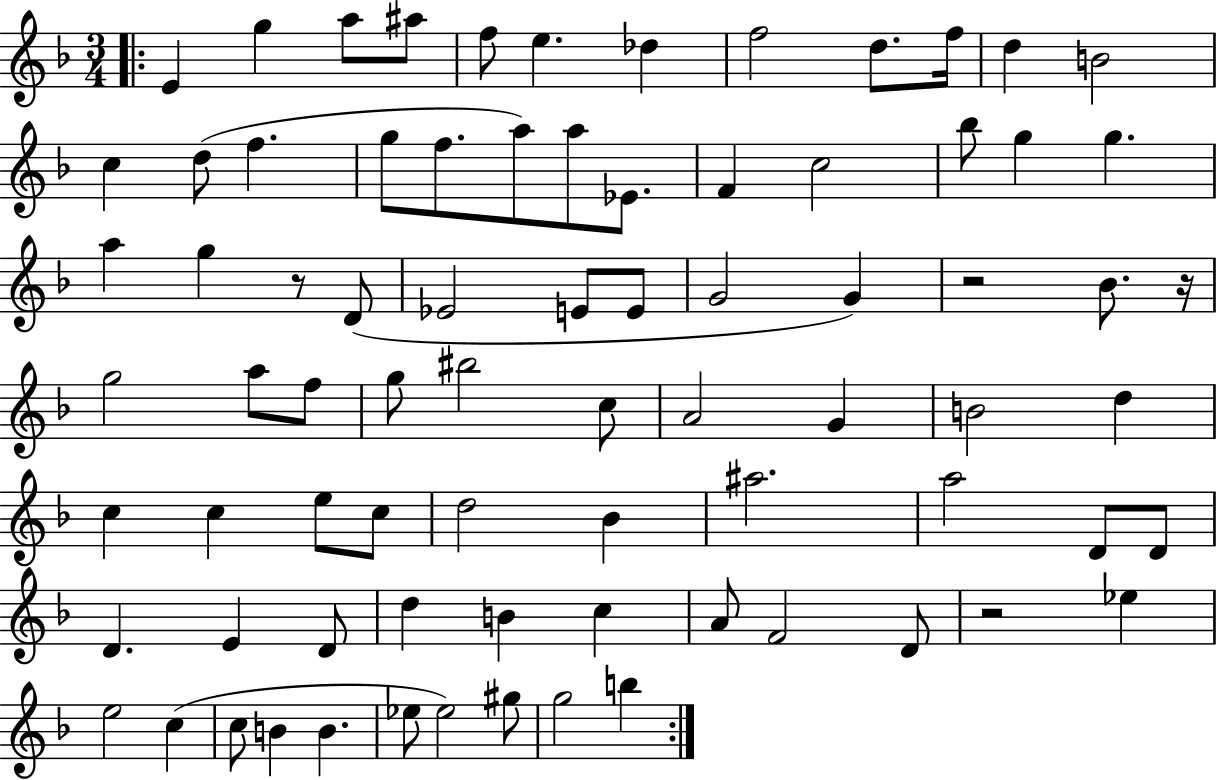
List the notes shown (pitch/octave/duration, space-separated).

E4/q G5/q A5/e A#5/e F5/e E5/q. Db5/q F5/h D5/e. F5/s D5/q B4/h C5/q D5/e F5/q. G5/e F5/e. A5/e A5/e Eb4/e. F4/q C5/h Bb5/e G5/q G5/q. A5/q G5/q R/e D4/e Eb4/h E4/e E4/e G4/h G4/q R/h Bb4/e. R/s G5/h A5/e F5/e G5/e B#5/h C5/e A4/h G4/q B4/h D5/q C5/q C5/q E5/e C5/e D5/h Bb4/q A#5/h. A5/h D4/e D4/e D4/q. E4/q D4/e D5/q B4/q C5/q A4/e F4/h D4/e R/h Eb5/q E5/h C5/q C5/e B4/q B4/q. Eb5/e Eb5/h G#5/e G5/h B5/q